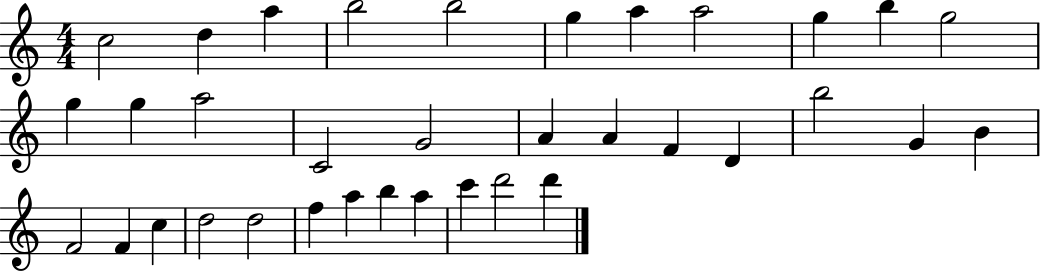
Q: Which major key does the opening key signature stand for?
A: C major